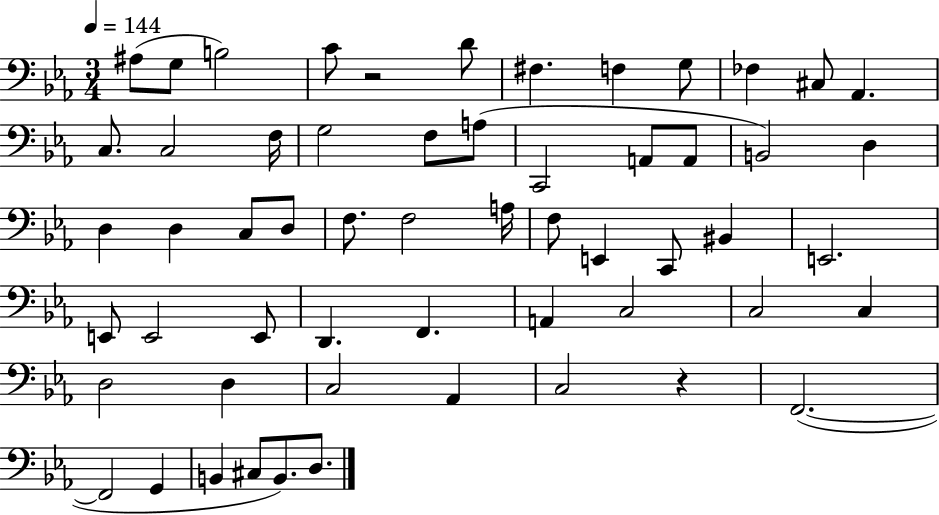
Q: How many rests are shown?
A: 2